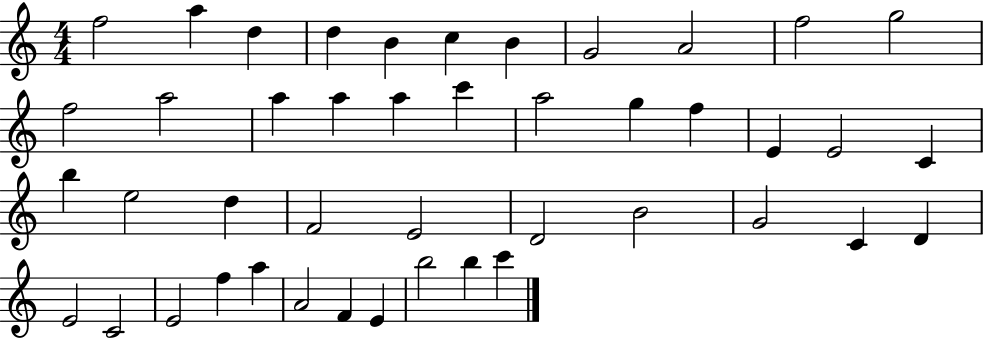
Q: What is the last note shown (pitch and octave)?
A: C6